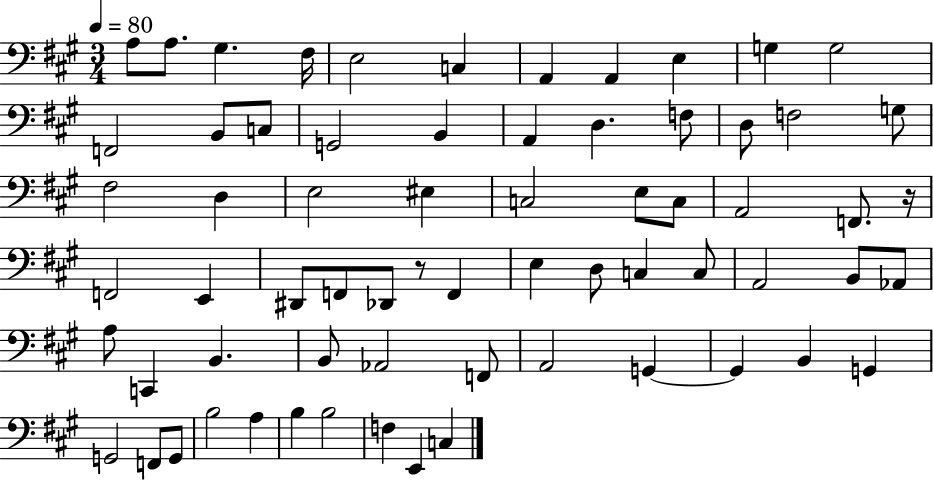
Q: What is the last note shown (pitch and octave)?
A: C3